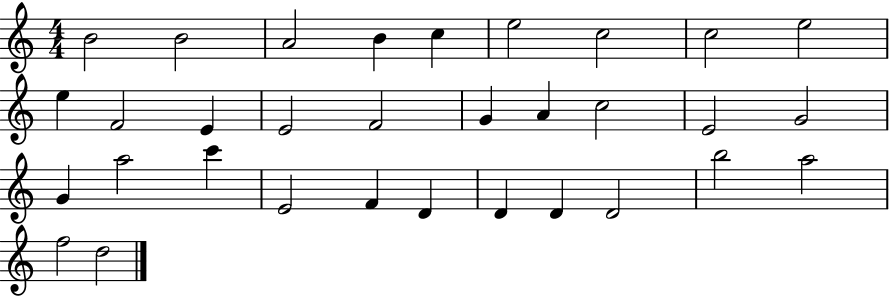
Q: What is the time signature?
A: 4/4